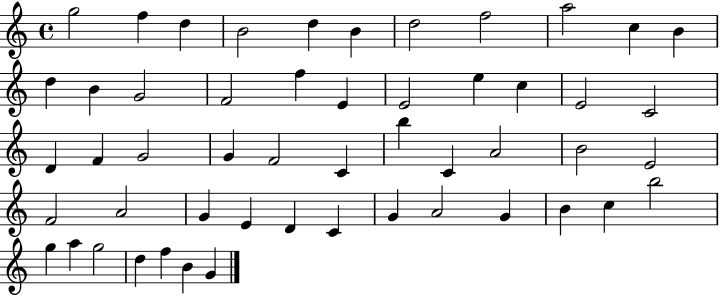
G5/h F5/q D5/q B4/h D5/q B4/q D5/h F5/h A5/h C5/q B4/q D5/q B4/q G4/h F4/h F5/q E4/q E4/h E5/q C5/q E4/h C4/h D4/q F4/q G4/h G4/q F4/h C4/q B5/q C4/q A4/h B4/h E4/h F4/h A4/h G4/q E4/q D4/q C4/q G4/q A4/h G4/q B4/q C5/q B5/h G5/q A5/q G5/h D5/q F5/q B4/q G4/q